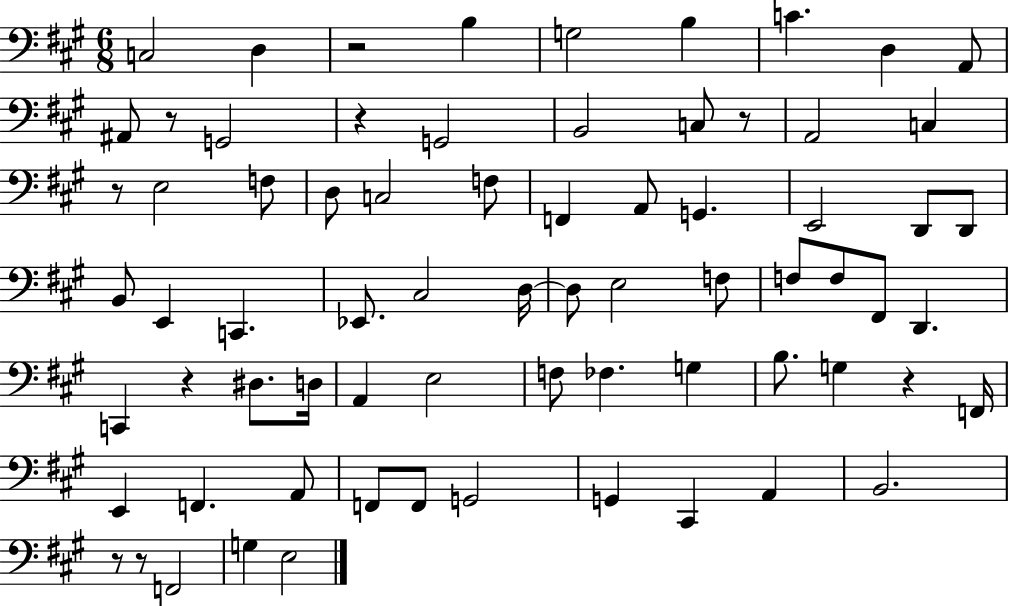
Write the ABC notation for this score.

X:1
T:
M:6/8
L:1/8
K:A clef=bass
=C,4 D,2 | z4 B,2 | =G,4 B,2 | =C3 D,2 A,, |
^A,, z =G,,4 | z2 =G,,4 | B,,4 =C, z | A,,4 =C,2 |
z E,4 =F, | D, =C,4 =F, | =F,,2 A,, =G,,3 | E,,4 D,, D,, |
B,, E,,2 =C,,3 | _E,,3/2 C,4 D,/2- | D, E,4 =F, | =F, =F, ^F,, D,,3 |
=C,,2 z2 ^D,3/2 =D,/2 | A,,2 E,4 | =F, _F,3 =G,2 | B,3/2 =G,2 z2 =F,,/2 |
E,,2 =F,,3 A,, | =F,, =F,, =G,,4 | =G,,2 C,,2 A,,2 | B,,6 |
z z =F,,4 | =G,2 E,4 |]